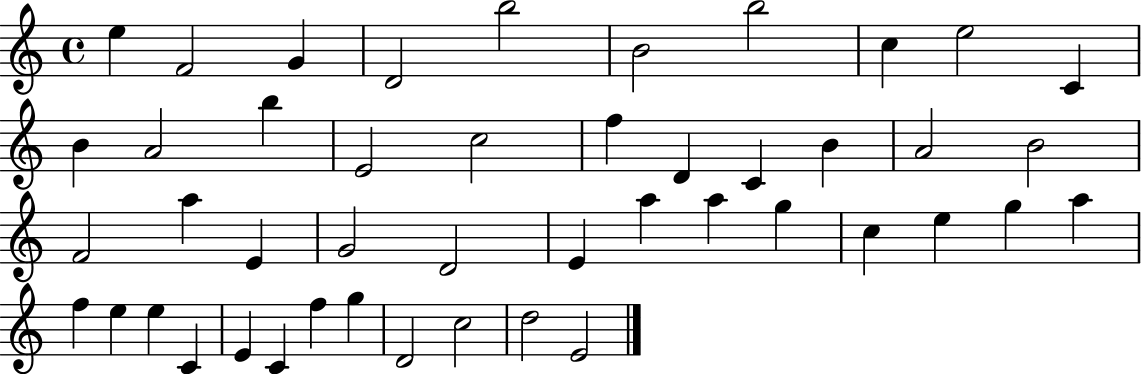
X:1
T:
M:C
L:1/8
K:C
e2 F4 G2 | D4 b4 | B4 b4 | c2 e4 C2 |
B2 A4 b2 | E4 c4 | f2 D2 C2 B2 | A4 B4 |
F4 a2 E2 | G4 D4 | E2 a2 a2 g2 | c2 e2 g2 a2 |
f2 e2 e2 C2 | E2 C2 f2 g2 | D4 c4 | d4 E4 |]